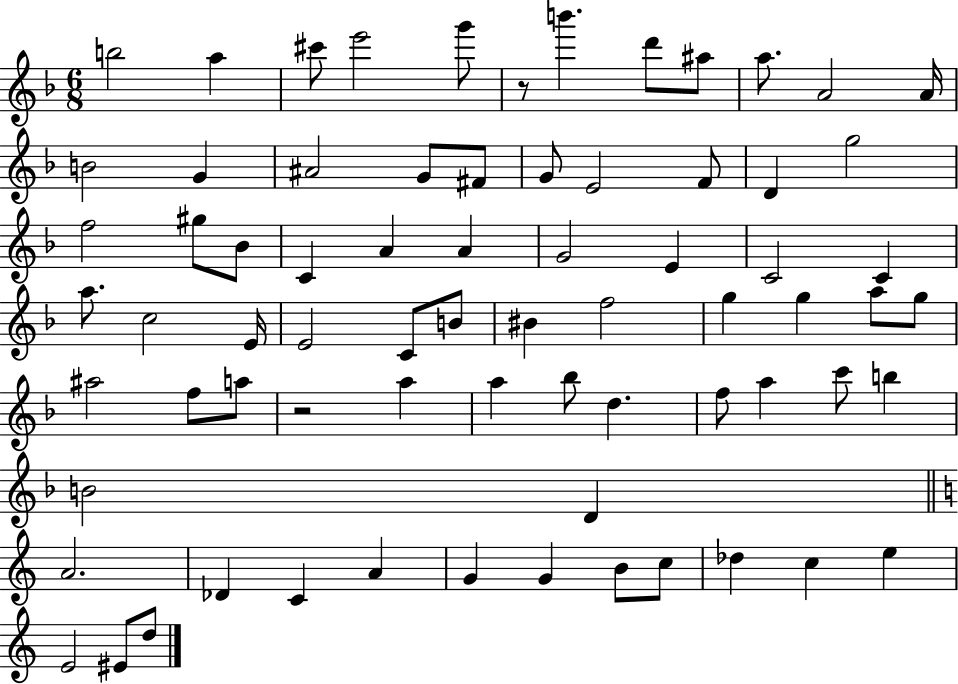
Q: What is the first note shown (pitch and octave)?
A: B5